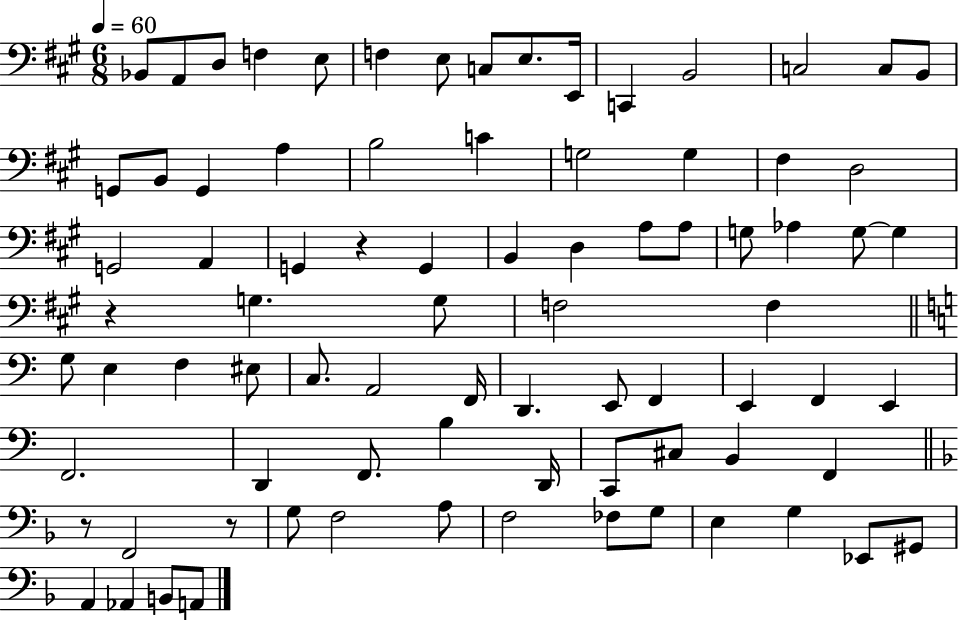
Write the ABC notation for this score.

X:1
T:
M:6/8
L:1/8
Q:1/4=60
K:A clef=bass
_B,, A,, D, =F,2 E, | =F,2 E, =C, E,3/2 E,,/2 | =C,,2 B,,4 | =C,4 =C, B,, |
=G,, B,, =G,,2 A,2 | B,4 =C2 | =G,4 =G,2 | F,2 D,4 |
=G,,4 A,,2 | =G,,2 z2 =G,,2 | B,,2 D,2 A, A, | =G, _A,2 =G,- =G,2 |
z2 =G,3 =G, | =F,4 =F,2 ||
K:C clef=bass
G, E,2 F,2 ^E, | C,3/2 A,,4 F,,/2 | D,,3 E,, F,,2 | E,,2 F,,2 E,,2 |
F,,6 | D,,2 F,,3/2 B,2 D,,/2 | C,, ^C, B,,2 F,,2 ||
K:Dm clef=bass
z F,,4 z | G, F,4 A, | F,4 _F, G, | E,2 G,2 _E,, ^G,, |
A,,2 _A,,2 =B,, =A,, |]